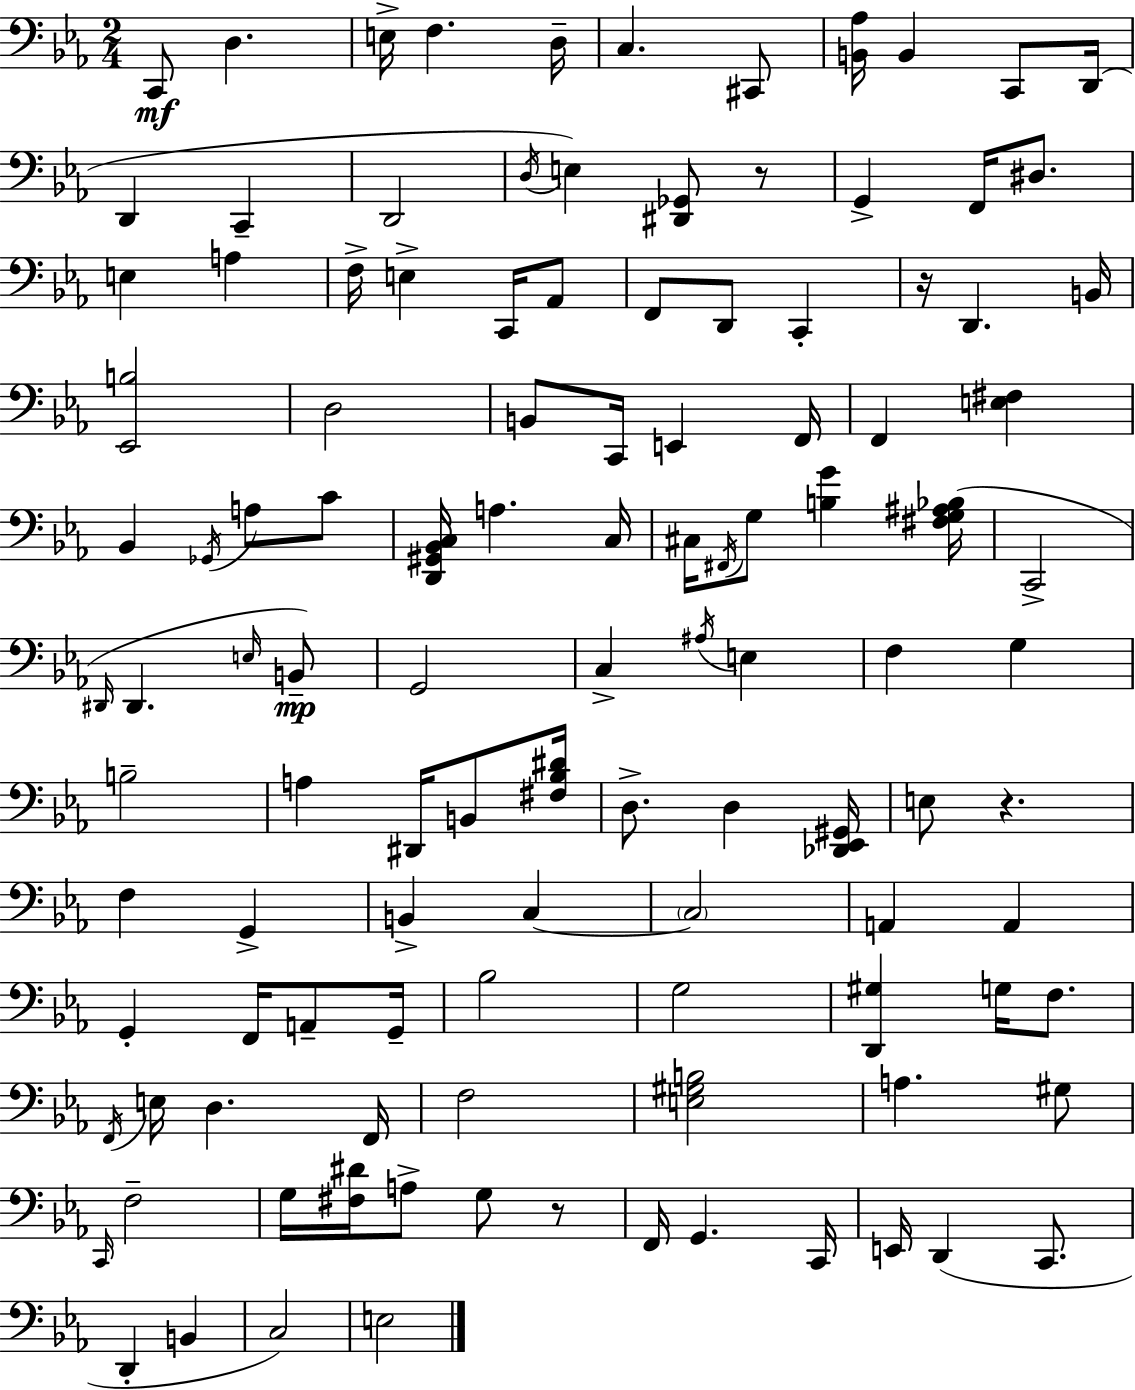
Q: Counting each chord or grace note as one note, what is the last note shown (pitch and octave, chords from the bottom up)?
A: E3